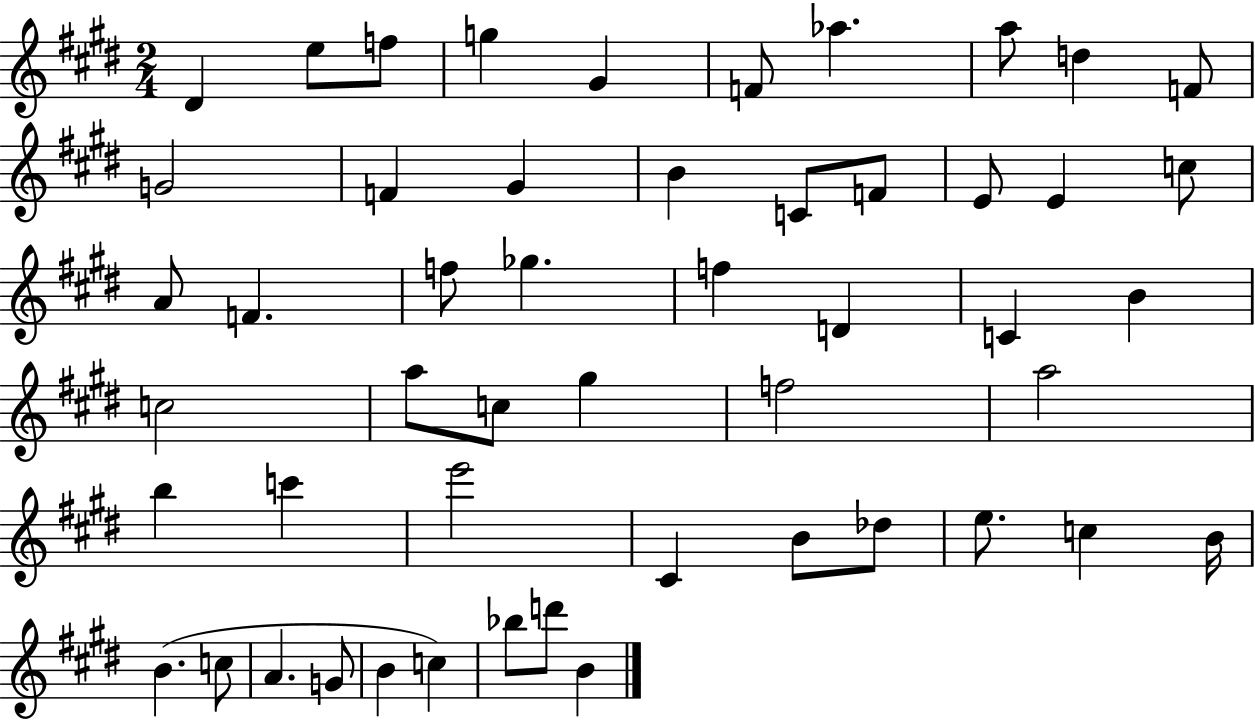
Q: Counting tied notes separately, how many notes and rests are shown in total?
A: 51